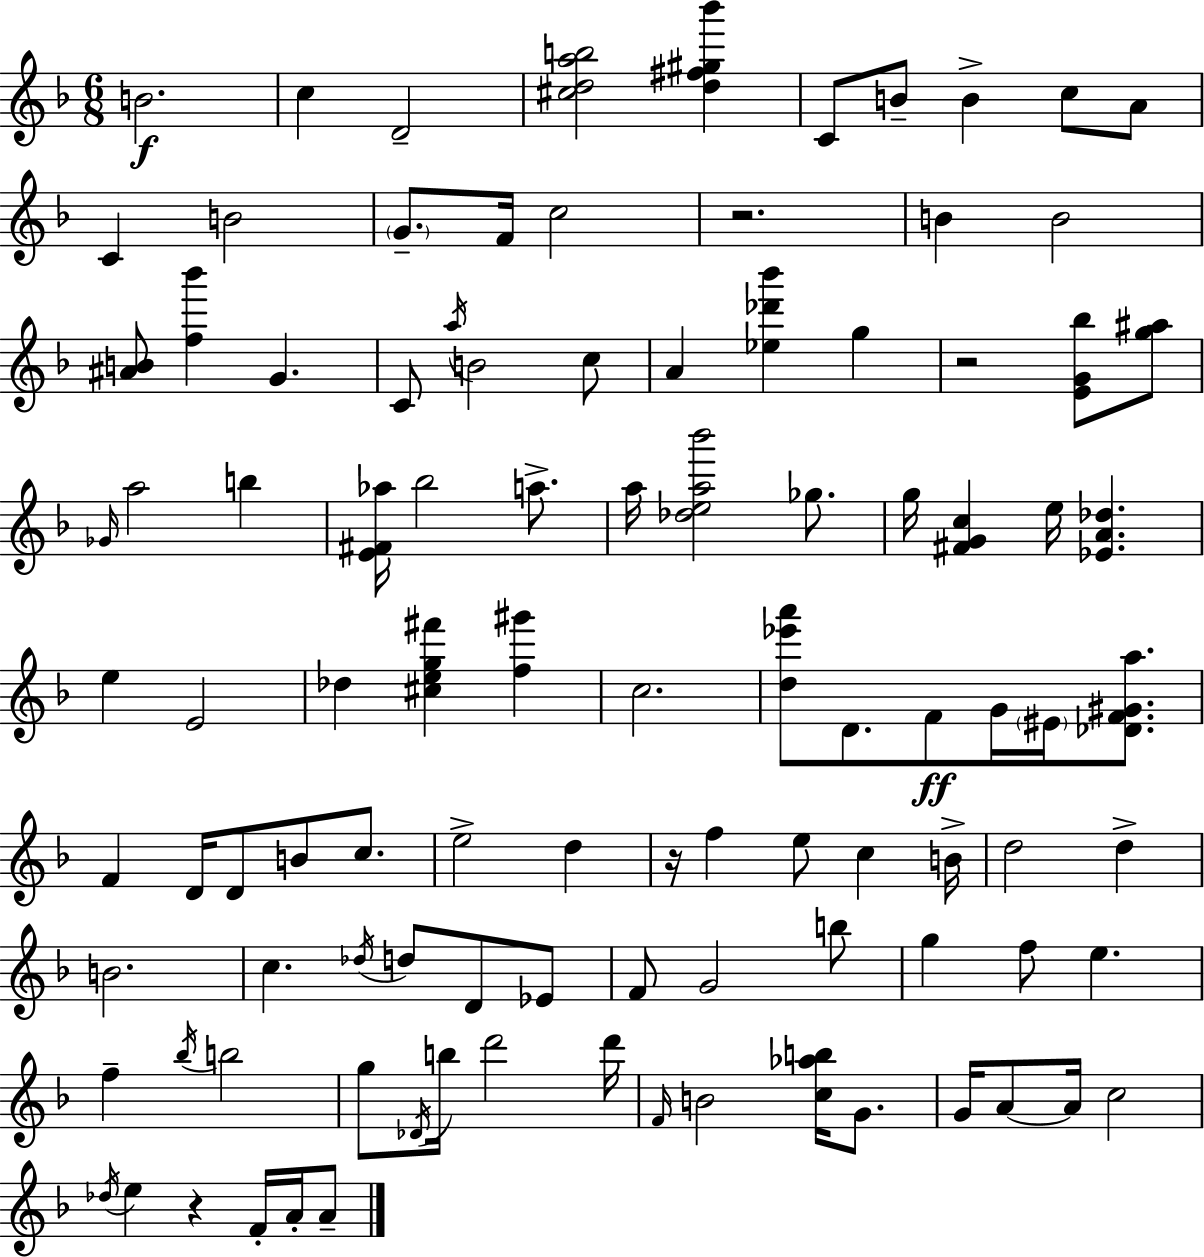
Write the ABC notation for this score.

X:1
T:
M:6/8
L:1/8
K:Dm
!f!=B6 | c2 !tenuto!D4 | [^cda=b]4 [d^f^g_b']2 | C !tenuto!=B !accent!=B2 c A |
C2 =B4 | !tenuto!G3/2 F/2 c4 | z6 | =B2 =B4 |
[^A=B] [f_b']2 G3 | C {/a/2} =B4 c | A2 [_e_d'b']2 g2 | z4 [EGb] [g^a] |
{_G/2} a4 =b2 | [E^F_a]/2 b4 !accent!=a3/2 | a/2 [_deab']4 _g3/2 | g/2 [^FGc]2 e/2 [_EA_d]3 |
e2 E4 | _d2 [^ceg^f']2 [=f^g']2 | c6 | [d_e'a'] D3/2 !ff!F G/2 ^E/2 [_DF^Ga]3/2 |
F2 D/2 D =B c3/2 | !accent!e4 d2 | z/2 f2 e c2 !accent!=B/2 | d4 !accent!d2 |
=B6 | c3 {/_d/2} =d =D _E | F G4 =b | g2 f e3 |
!tenuto!f2 {/b/2} =b4 | g {/_D/2} =b/2 =d'4 =d'/2 | {F/2} =B4 [c_a=b]/2 G3/2 | G/2 A- A/2 c4 |
{/_d/2} e2 z2 .F/2 .A/2 !tenuto!A |]